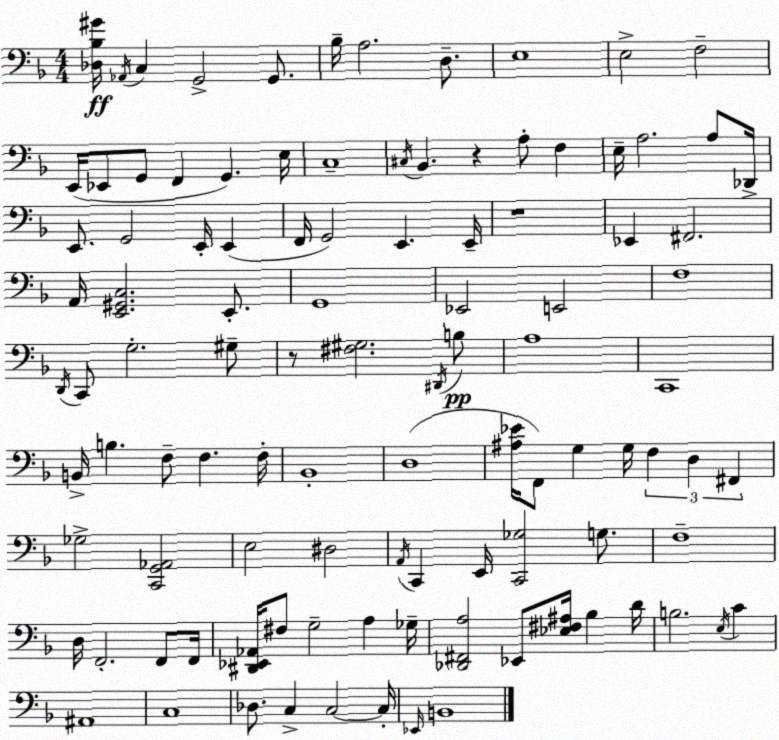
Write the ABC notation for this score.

X:1
T:
M:4/4
L:1/8
K:Dm clef=bass
!ff![_D,B,^G]/2 {/_A,,/2} C,2 !accent!=G,,4 =G,,3/2 | !tenuto!B,/2 A,6 !tenuto!D,3/2 | E,8 | !accent!E,4 !tenuto!F,4 |
(E,,/2 _E,, G,, F,,2 G,,3) =E,/2 | !tenuto!C,8 | {/^C,/2} B,,3 z2 .A, F,2 | !tenuto!E,/2 A,6 A, !accent!_D,,/2 |
E,,3/2 G,,4 .E,,/2 (E,,2 | F,,/2 G,,4) E,,3 !tenuto!E,,/2 | z8 | _E,,2 ^F,,6 |
A,,/2 [E,,^G,,C,]6 .E,,3/2 | G,,8 | _E,,4 =E,,4 | F,8 |
{/D,,/2} C,, .G,6 !tenuto!^G, | z [^F,^G,]6 {/^D,,/2} !pp!=B, | A,8 | C,,8 |
!accent!=B,,/2 =B,3 !tenuto!F, F,3 .F,/2 | .B,,8 | (D,8 | [^A,_E]/2 F,,) G,2 G,/2 (3F,2 D,2 ^F,,2 |
!accent!_G,4 [C,,=G,,_A,,]4 | E,4 ^D,4 | {/A,,/2} C,,2 E,,/2 [C,,_G,]4 =G,3/2 | !tenuto!F,8 |
D,/2 .F,,6 F,, F,,/2 | [^D,,_E,,_A,,]/2 ^F, !tenuto!G,4 =A,2 !tenuto!_G,/2 | [_D,,^F,,A,]4 _E,, [_E,^F,^A,]/2 B,2 =D/2 | =B,6 {/E,/2} C2 |
^A,,8 | C,8 | _D,3/2 !accent!C,2 C,4- .C,/2 | {_E,,/2} =B,,8 |]